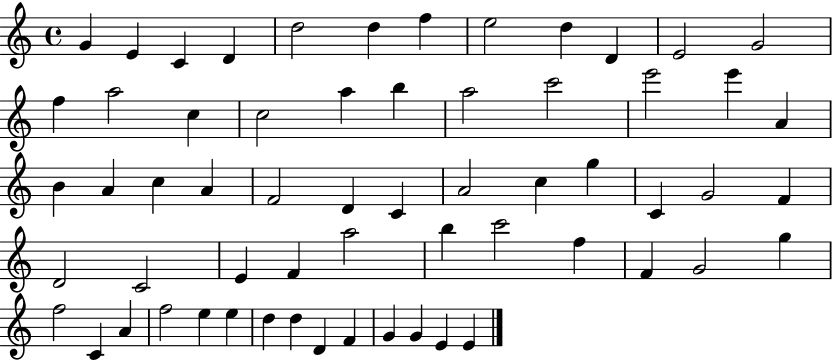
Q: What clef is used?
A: treble